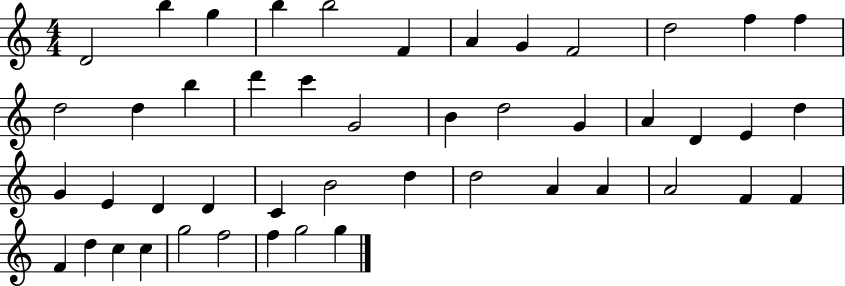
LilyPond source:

{
  \clef treble
  \numericTimeSignature
  \time 4/4
  \key c \major
  d'2 b''4 g''4 | b''4 b''2 f'4 | a'4 g'4 f'2 | d''2 f''4 f''4 | \break d''2 d''4 b''4 | d'''4 c'''4 g'2 | b'4 d''2 g'4 | a'4 d'4 e'4 d''4 | \break g'4 e'4 d'4 d'4 | c'4 b'2 d''4 | d''2 a'4 a'4 | a'2 f'4 f'4 | \break f'4 d''4 c''4 c''4 | g''2 f''2 | f''4 g''2 g''4 | \bar "|."
}